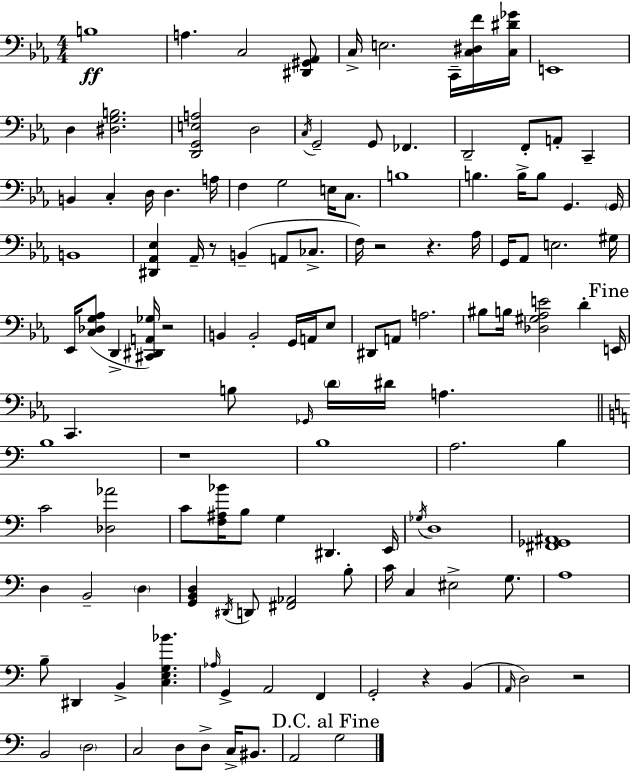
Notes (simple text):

B3/w A3/q. C3/h [D#2,G#2,Ab2]/e C3/s E3/h. C2/s [C3,D#3,F4]/s [C3,D#4,Gb4]/s E2/w D3/q [D#3,G3,B3]/h. [D2,G2,E3,A3]/h D3/h {C3/s} G2/h G2/e Fb2/q. D2/h F2/e A2/e C2/q B2/q C3/q D3/s D3/q. A3/s F3/q G3/h E3/s C3/e. B3/w B3/q. B3/s B3/e G2/q. G2/s B2/w [D#2,Ab2,Eb3]/q Ab2/s R/e B2/q A2/e Cb3/e. F3/s R/h R/q. Ab3/s G2/s Ab2/e E3/h. G#3/s Eb2/s [C3,Db3,G3,Ab3]/e D2/q [C#2,D#2,A2,Gb3]/s R/h B2/q B2/h G2/s A2/s Eb3/e D#2/e A2/e A3/h. B#3/e B3/s [Db3,G#3,Ab3,E4]/h D4/q E2/s C2/q. B3/e {Gb2/s} D4/s D#4/s A3/q. B3/w R/w B3/w A3/h. B3/q C4/h [Db3,Ab4]/h C4/e [F3,A#3,Bb4]/s B3/e G3/q D#2/q. E2/s {Gb3/s} D3/w [F#2,Gb2,A#2]/w D3/q B2/h D3/q [G2,B2,D3]/q {D#2/s} D2/e [F#2,Ab2]/h B3/e C4/s C3/q E#3/h G3/e. A3/w B3/e D#2/q B2/q [C3,E3,G3,Bb4]/q. {Ab3/s} G2/q A2/h F2/q G2/h R/q B2/q {A2/s} D3/h R/h B2/h D3/h C3/h D3/e D3/e C3/s B#2/e. A2/h G3/h